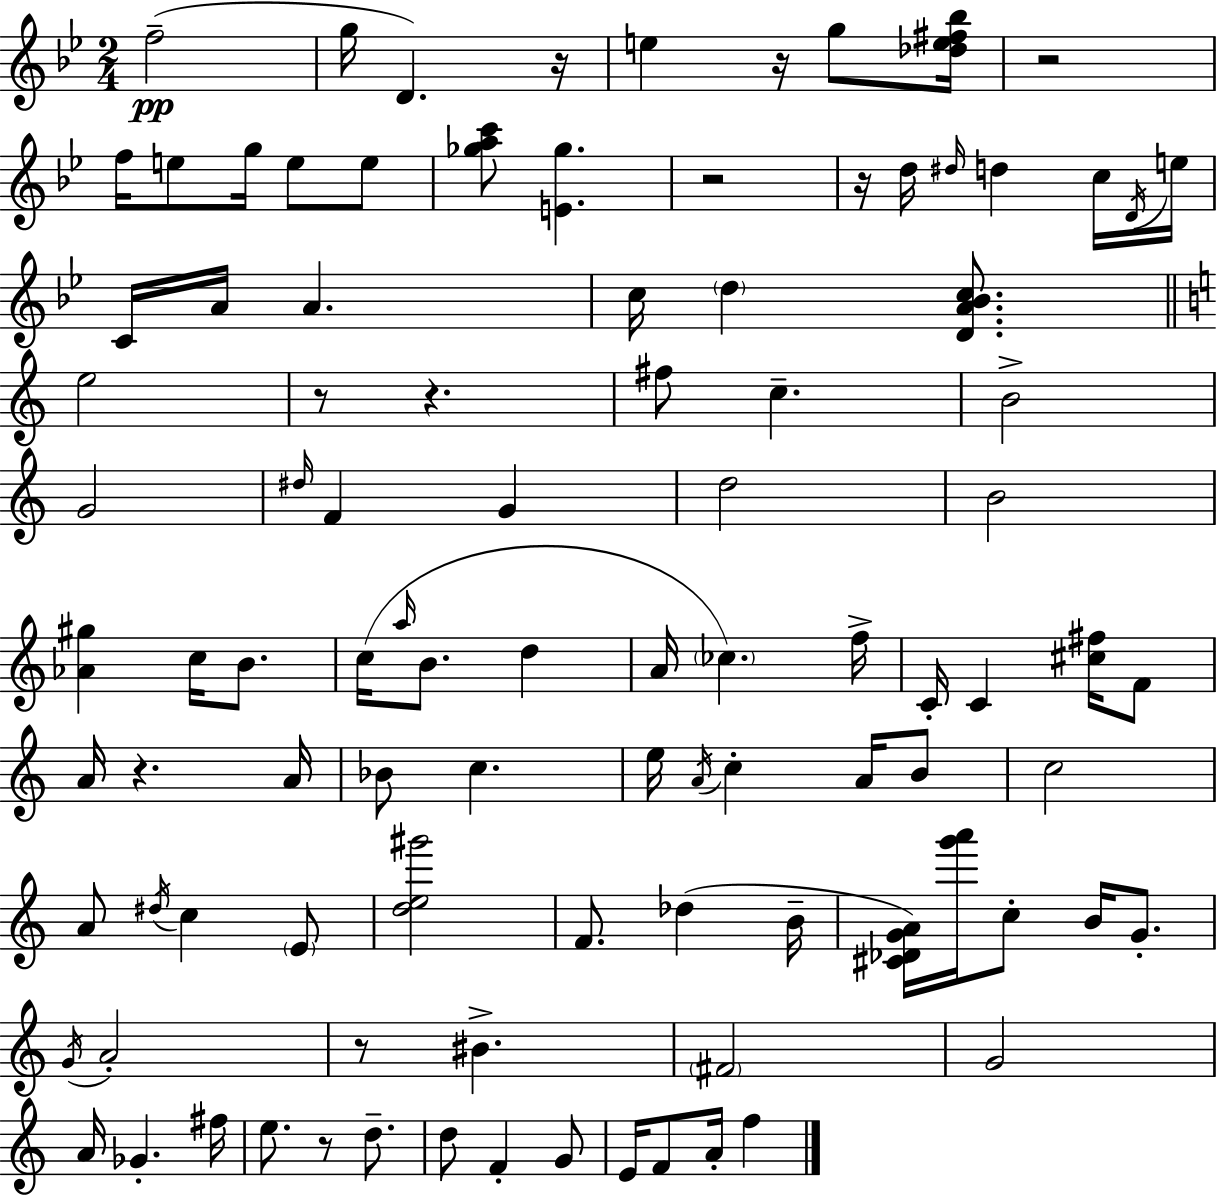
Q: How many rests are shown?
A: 10